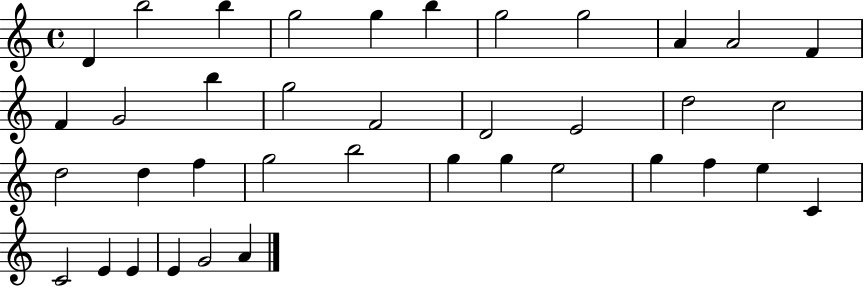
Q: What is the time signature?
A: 4/4